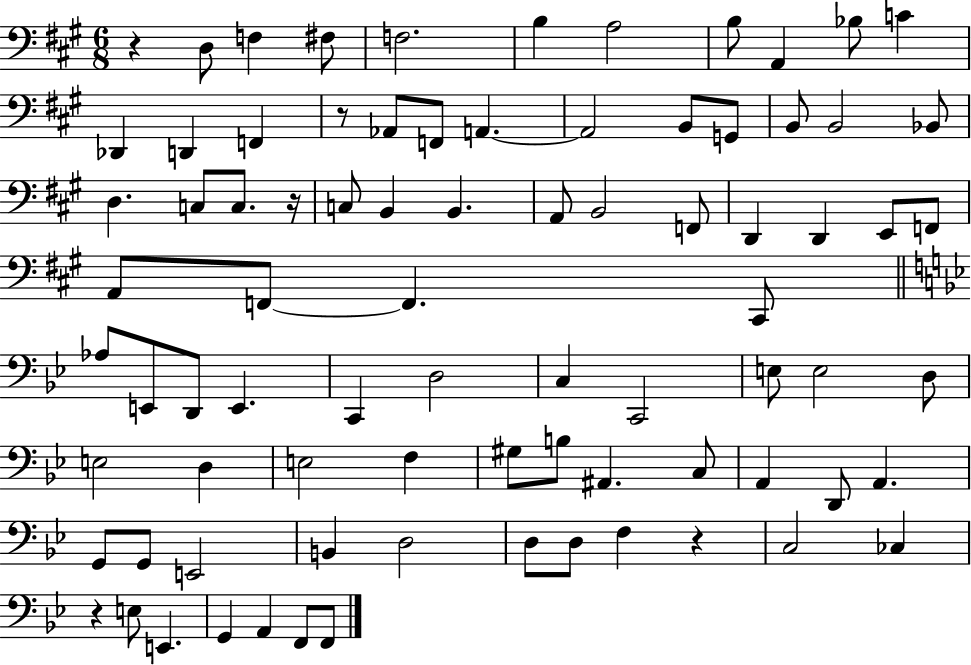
X:1
T:
M:6/8
L:1/8
K:A clef=bass
z2 D, =F,2 ^F, | =F,6 | B,2 A,4 | B, A,,2 _B, =C2 |
_D,,2 =D,,2 =F,,2 | z _A,, =F,, =A,,3- | A,,4 B,, =G,, | B,, B,,4 _B,, |
D,3 =C, =C,3/2 z/2 | =C, B,,2 B,,3 | A,, B,,4 =F,, | D,,2 D,,2 E,, =F,, |
A,, =F,,- =F,,3 C,, ||
K:Gm clef=bass
_A, =E,, D,, =E,,3 | C,,2 D,4 | C,2 C,,4 | =E, =E,4 D, |
=E,4 D,2 | =E,4 F,2 | ^G, =B, ^A,,3 C, | A,,2 D,, A,,3 |
G,, G,, =E,,4 | =B,,2 D,4 | D, D, F,2 z2 | C,4 _C,2 |
z2 =E, =E,,3 | G,,2 A,,2 F,, F,, |]